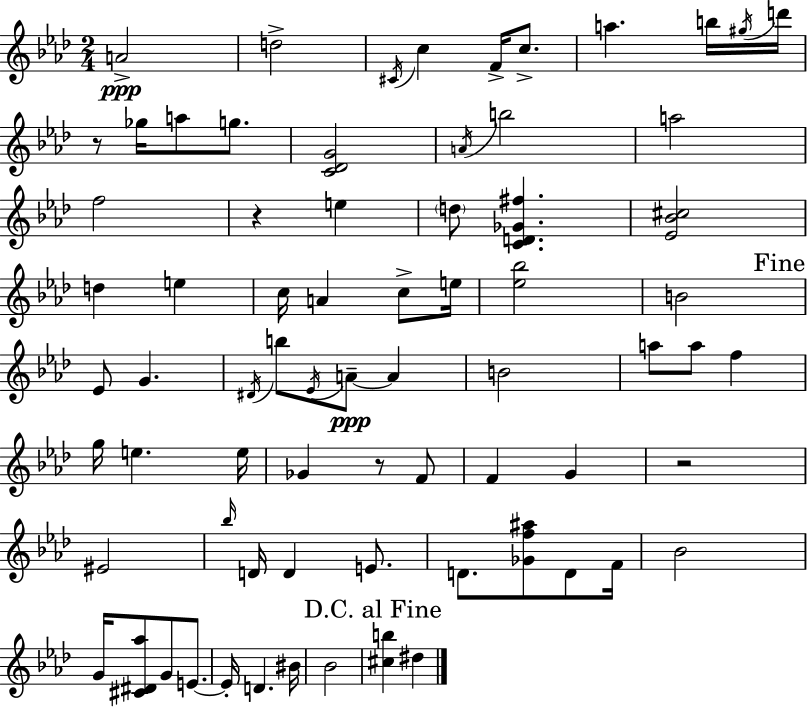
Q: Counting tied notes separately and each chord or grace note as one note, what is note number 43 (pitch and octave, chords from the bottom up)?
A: E5